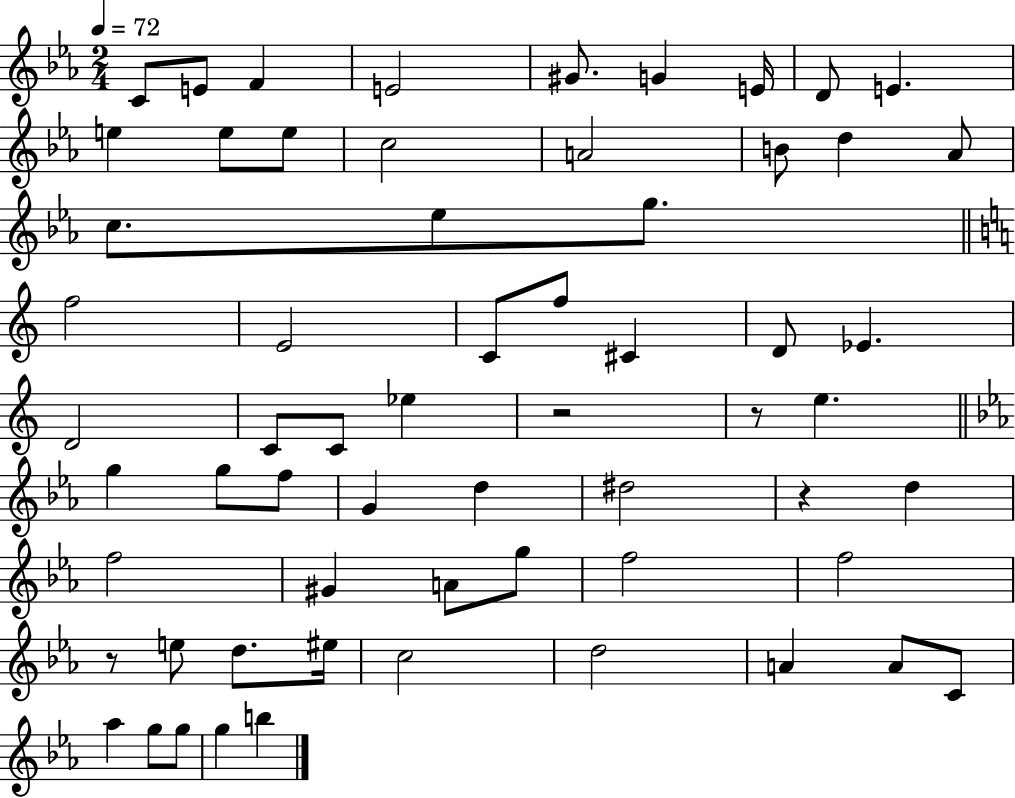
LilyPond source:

{
  \clef treble
  \numericTimeSignature
  \time 2/4
  \key ees \major
  \tempo 4 = 72
  c'8 e'8 f'4 | e'2 | gis'8. g'4 e'16 | d'8 e'4. | \break e''4 e''8 e''8 | c''2 | a'2 | b'8 d''4 aes'8 | \break c''8. ees''8 g''8. | \bar "||" \break \key c \major f''2 | e'2 | c'8 f''8 cis'4 | d'8 ees'4. | \break d'2 | c'8 c'8 ees''4 | r2 | r8 e''4. | \break \bar "||" \break \key c \minor g''4 g''8 f''8 | g'4 d''4 | dis''2 | r4 d''4 | \break f''2 | gis'4 a'8 g''8 | f''2 | f''2 | \break r8 e''8 d''8. eis''16 | c''2 | d''2 | a'4 a'8 c'8 | \break aes''4 g''8 g''8 | g''4 b''4 | \bar "|."
}